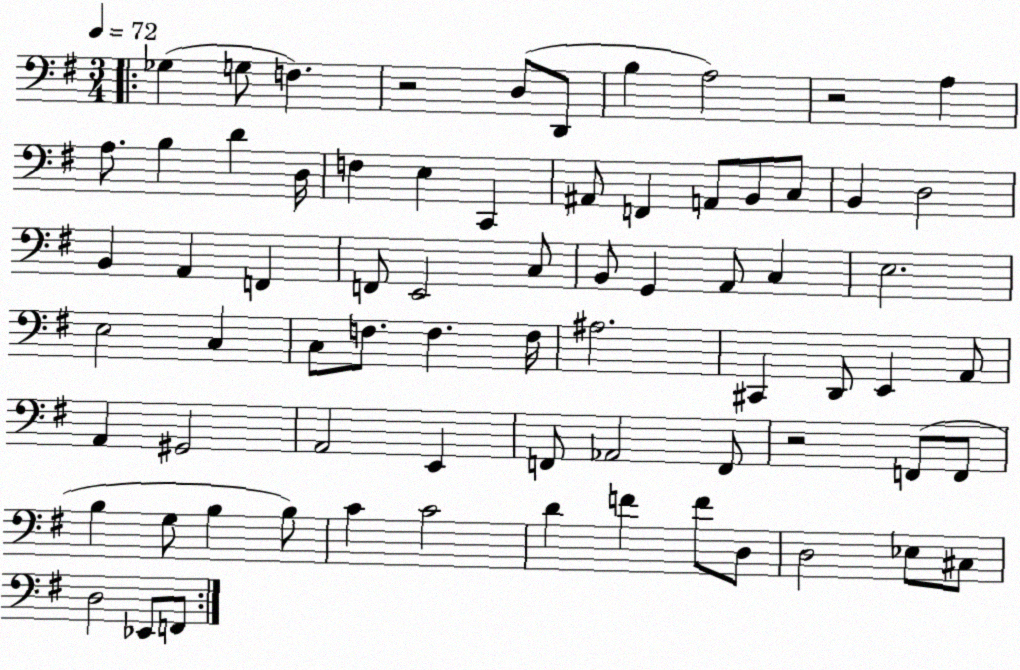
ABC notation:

X:1
T:
M:3/4
L:1/8
Q:1/4=72
K:G clef=bass
|: (_G,2 =G, =F,3) | z4 (D, D,, | B,2 A,4) | z4 A,2 |
A,3/2 B,2 D2 D,/2 | =F,2 E,2 C,,2 | ^A,, =F,,2 =A,, B,, C, | B,,2 D,4 |
B,,2 A,,2 =F,,2 | =F,, E,,4 C, | B,, G,,2 A,, C,2 | E,6 |
E,4 C,2 | C, =F,3/2 =F,3 =F,/2 | ^A,6 | ^C,,2 D,, E,,2 A,, |
A,,2 ^G,,4 | A,,4 E,,2 | =F,, _A,,4 =F,, | z4 (=F,, =F,, |
B,2 G, B,2 B,) | C2 C4 | D2 =F2 =F D, | D,4 _E, ^C, |
D,4 _E,, =F,, :|